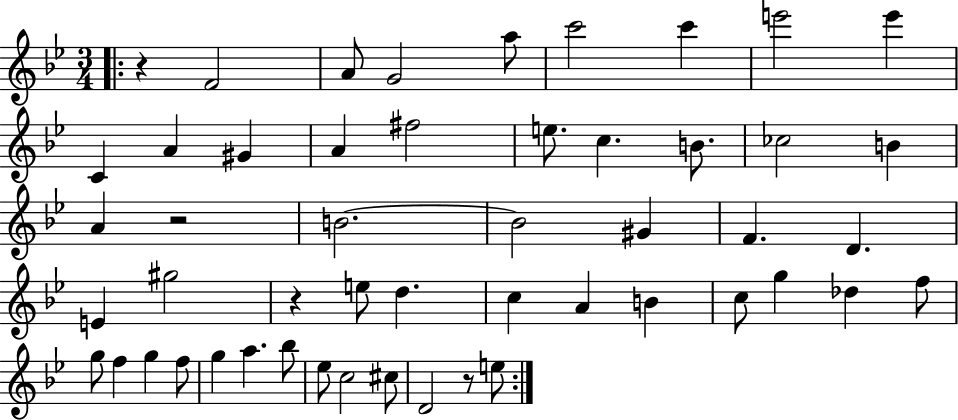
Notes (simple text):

R/q F4/h A4/e G4/h A5/e C6/h C6/q E6/h E6/q C4/q A4/q G#4/q A4/q F#5/h E5/e. C5/q. B4/e. Cb5/h B4/q A4/q R/h B4/h. B4/h G#4/q F4/q. D4/q. E4/q G#5/h R/q E5/e D5/q. C5/q A4/q B4/q C5/e G5/q Db5/q F5/e G5/e F5/q G5/q F5/e G5/q A5/q. Bb5/e Eb5/e C5/h C#5/e D4/h R/e E5/e